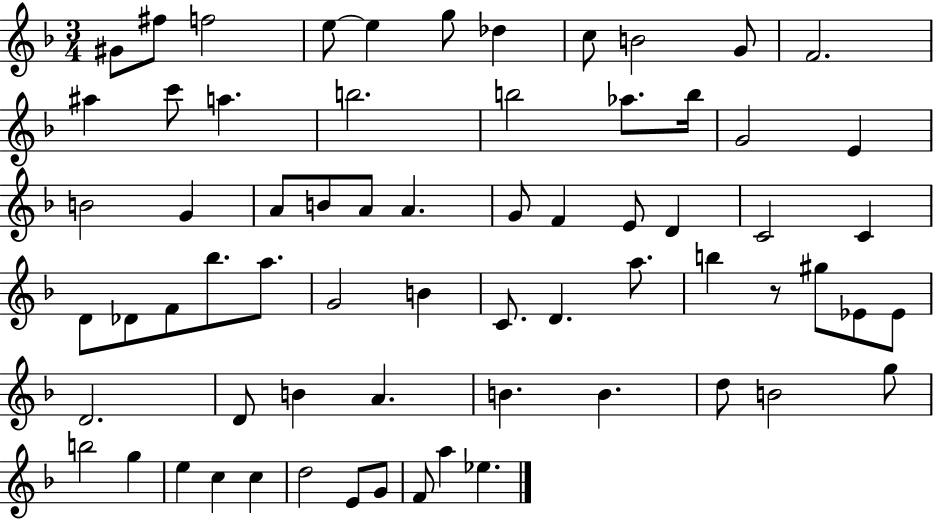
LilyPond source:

{
  \clef treble
  \numericTimeSignature
  \time 3/4
  \key f \major
  gis'8 fis''8 f''2 | e''8~ e''4 g''8 des''4 | c''8 b'2 g'8 | f'2. | \break ais''4 c'''8 a''4. | b''2. | b''2 aes''8. b''16 | g'2 e'4 | \break b'2 g'4 | a'8 b'8 a'8 a'4. | g'8 f'4 e'8 d'4 | c'2 c'4 | \break d'8 des'8 f'8 bes''8. a''8. | g'2 b'4 | c'8. d'4. a''8. | b''4 r8 gis''8 ees'8 ees'8 | \break d'2. | d'8 b'4 a'4. | b'4. b'4. | d''8 b'2 g''8 | \break b''2 g''4 | e''4 c''4 c''4 | d''2 e'8 g'8 | f'8 a''4 ees''4. | \break \bar "|."
}